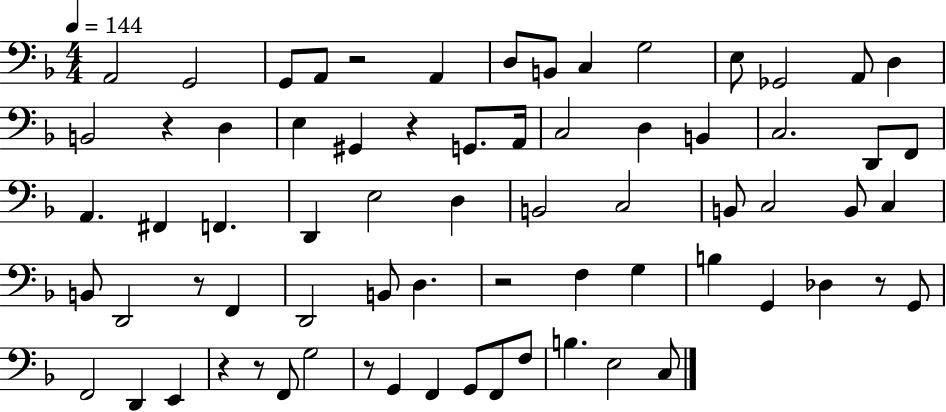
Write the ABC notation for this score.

X:1
T:
M:4/4
L:1/8
Q:1/4=144
K:F clef=bass
A,,4 G,,4 | G,, A,, z4 A,,2 | D, =B,, C,2 G,4 | E, _G,,4 A,, D,2 |
=B,,4 z2 D,2 | E,2 ^G,,2 z2 =G,,3/2 A,,/2 | C,4 D,2 =B,,2 | C,6 D,, F,, |
A,,3 ^F,,2 =F,,3 | D,,2 E,4 D,2 | =B,,4 C,4 | =B,, C,4 =B,, C,2 |
=B,, D,,4 z F,,2 | D,,4 =B,, D,3 | z4 F,2 G,2 | =B,2 G,,2 _D,2 z G,, |
F,,4 D,,2 E,,2 | z2 z F,, G,4 | z G,,2 F,,2 G,, F,, F, | =B,3 E,4 C, |]